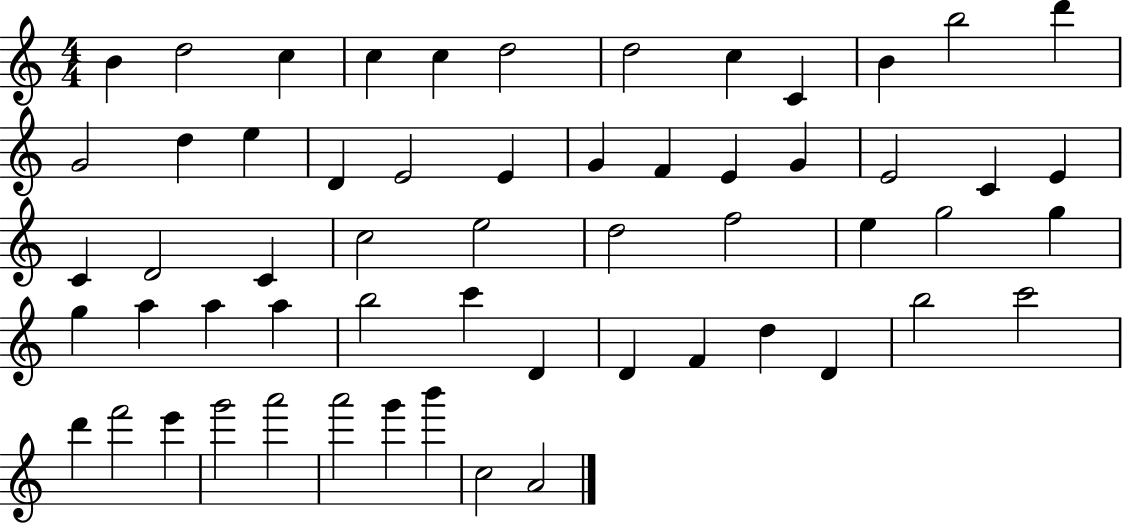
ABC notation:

X:1
T:
M:4/4
L:1/8
K:C
B2 d4 c2 | c2 c2 d4 | d4 c2 C2 | B2 b4 d'2 |
G4 d2 e2 | D2 E4 E2 | G2 F2 E2 G2 | E4 C2 E2 |
C2 D4 C2 | c4 e4 | d4 f4 | e2 g4 g2 |
g2 a2 a2 a2 | b4 c'2 D2 | D2 F2 d2 D2 | b4 c'4 |
d'2 f'4 e'2 | g'4 a'4 | a'4 g'2 b'2 | c4 A4 |]